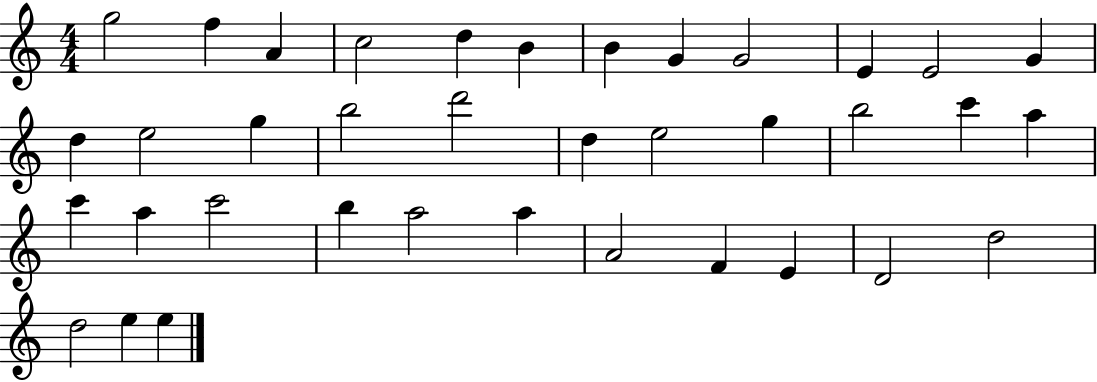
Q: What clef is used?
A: treble